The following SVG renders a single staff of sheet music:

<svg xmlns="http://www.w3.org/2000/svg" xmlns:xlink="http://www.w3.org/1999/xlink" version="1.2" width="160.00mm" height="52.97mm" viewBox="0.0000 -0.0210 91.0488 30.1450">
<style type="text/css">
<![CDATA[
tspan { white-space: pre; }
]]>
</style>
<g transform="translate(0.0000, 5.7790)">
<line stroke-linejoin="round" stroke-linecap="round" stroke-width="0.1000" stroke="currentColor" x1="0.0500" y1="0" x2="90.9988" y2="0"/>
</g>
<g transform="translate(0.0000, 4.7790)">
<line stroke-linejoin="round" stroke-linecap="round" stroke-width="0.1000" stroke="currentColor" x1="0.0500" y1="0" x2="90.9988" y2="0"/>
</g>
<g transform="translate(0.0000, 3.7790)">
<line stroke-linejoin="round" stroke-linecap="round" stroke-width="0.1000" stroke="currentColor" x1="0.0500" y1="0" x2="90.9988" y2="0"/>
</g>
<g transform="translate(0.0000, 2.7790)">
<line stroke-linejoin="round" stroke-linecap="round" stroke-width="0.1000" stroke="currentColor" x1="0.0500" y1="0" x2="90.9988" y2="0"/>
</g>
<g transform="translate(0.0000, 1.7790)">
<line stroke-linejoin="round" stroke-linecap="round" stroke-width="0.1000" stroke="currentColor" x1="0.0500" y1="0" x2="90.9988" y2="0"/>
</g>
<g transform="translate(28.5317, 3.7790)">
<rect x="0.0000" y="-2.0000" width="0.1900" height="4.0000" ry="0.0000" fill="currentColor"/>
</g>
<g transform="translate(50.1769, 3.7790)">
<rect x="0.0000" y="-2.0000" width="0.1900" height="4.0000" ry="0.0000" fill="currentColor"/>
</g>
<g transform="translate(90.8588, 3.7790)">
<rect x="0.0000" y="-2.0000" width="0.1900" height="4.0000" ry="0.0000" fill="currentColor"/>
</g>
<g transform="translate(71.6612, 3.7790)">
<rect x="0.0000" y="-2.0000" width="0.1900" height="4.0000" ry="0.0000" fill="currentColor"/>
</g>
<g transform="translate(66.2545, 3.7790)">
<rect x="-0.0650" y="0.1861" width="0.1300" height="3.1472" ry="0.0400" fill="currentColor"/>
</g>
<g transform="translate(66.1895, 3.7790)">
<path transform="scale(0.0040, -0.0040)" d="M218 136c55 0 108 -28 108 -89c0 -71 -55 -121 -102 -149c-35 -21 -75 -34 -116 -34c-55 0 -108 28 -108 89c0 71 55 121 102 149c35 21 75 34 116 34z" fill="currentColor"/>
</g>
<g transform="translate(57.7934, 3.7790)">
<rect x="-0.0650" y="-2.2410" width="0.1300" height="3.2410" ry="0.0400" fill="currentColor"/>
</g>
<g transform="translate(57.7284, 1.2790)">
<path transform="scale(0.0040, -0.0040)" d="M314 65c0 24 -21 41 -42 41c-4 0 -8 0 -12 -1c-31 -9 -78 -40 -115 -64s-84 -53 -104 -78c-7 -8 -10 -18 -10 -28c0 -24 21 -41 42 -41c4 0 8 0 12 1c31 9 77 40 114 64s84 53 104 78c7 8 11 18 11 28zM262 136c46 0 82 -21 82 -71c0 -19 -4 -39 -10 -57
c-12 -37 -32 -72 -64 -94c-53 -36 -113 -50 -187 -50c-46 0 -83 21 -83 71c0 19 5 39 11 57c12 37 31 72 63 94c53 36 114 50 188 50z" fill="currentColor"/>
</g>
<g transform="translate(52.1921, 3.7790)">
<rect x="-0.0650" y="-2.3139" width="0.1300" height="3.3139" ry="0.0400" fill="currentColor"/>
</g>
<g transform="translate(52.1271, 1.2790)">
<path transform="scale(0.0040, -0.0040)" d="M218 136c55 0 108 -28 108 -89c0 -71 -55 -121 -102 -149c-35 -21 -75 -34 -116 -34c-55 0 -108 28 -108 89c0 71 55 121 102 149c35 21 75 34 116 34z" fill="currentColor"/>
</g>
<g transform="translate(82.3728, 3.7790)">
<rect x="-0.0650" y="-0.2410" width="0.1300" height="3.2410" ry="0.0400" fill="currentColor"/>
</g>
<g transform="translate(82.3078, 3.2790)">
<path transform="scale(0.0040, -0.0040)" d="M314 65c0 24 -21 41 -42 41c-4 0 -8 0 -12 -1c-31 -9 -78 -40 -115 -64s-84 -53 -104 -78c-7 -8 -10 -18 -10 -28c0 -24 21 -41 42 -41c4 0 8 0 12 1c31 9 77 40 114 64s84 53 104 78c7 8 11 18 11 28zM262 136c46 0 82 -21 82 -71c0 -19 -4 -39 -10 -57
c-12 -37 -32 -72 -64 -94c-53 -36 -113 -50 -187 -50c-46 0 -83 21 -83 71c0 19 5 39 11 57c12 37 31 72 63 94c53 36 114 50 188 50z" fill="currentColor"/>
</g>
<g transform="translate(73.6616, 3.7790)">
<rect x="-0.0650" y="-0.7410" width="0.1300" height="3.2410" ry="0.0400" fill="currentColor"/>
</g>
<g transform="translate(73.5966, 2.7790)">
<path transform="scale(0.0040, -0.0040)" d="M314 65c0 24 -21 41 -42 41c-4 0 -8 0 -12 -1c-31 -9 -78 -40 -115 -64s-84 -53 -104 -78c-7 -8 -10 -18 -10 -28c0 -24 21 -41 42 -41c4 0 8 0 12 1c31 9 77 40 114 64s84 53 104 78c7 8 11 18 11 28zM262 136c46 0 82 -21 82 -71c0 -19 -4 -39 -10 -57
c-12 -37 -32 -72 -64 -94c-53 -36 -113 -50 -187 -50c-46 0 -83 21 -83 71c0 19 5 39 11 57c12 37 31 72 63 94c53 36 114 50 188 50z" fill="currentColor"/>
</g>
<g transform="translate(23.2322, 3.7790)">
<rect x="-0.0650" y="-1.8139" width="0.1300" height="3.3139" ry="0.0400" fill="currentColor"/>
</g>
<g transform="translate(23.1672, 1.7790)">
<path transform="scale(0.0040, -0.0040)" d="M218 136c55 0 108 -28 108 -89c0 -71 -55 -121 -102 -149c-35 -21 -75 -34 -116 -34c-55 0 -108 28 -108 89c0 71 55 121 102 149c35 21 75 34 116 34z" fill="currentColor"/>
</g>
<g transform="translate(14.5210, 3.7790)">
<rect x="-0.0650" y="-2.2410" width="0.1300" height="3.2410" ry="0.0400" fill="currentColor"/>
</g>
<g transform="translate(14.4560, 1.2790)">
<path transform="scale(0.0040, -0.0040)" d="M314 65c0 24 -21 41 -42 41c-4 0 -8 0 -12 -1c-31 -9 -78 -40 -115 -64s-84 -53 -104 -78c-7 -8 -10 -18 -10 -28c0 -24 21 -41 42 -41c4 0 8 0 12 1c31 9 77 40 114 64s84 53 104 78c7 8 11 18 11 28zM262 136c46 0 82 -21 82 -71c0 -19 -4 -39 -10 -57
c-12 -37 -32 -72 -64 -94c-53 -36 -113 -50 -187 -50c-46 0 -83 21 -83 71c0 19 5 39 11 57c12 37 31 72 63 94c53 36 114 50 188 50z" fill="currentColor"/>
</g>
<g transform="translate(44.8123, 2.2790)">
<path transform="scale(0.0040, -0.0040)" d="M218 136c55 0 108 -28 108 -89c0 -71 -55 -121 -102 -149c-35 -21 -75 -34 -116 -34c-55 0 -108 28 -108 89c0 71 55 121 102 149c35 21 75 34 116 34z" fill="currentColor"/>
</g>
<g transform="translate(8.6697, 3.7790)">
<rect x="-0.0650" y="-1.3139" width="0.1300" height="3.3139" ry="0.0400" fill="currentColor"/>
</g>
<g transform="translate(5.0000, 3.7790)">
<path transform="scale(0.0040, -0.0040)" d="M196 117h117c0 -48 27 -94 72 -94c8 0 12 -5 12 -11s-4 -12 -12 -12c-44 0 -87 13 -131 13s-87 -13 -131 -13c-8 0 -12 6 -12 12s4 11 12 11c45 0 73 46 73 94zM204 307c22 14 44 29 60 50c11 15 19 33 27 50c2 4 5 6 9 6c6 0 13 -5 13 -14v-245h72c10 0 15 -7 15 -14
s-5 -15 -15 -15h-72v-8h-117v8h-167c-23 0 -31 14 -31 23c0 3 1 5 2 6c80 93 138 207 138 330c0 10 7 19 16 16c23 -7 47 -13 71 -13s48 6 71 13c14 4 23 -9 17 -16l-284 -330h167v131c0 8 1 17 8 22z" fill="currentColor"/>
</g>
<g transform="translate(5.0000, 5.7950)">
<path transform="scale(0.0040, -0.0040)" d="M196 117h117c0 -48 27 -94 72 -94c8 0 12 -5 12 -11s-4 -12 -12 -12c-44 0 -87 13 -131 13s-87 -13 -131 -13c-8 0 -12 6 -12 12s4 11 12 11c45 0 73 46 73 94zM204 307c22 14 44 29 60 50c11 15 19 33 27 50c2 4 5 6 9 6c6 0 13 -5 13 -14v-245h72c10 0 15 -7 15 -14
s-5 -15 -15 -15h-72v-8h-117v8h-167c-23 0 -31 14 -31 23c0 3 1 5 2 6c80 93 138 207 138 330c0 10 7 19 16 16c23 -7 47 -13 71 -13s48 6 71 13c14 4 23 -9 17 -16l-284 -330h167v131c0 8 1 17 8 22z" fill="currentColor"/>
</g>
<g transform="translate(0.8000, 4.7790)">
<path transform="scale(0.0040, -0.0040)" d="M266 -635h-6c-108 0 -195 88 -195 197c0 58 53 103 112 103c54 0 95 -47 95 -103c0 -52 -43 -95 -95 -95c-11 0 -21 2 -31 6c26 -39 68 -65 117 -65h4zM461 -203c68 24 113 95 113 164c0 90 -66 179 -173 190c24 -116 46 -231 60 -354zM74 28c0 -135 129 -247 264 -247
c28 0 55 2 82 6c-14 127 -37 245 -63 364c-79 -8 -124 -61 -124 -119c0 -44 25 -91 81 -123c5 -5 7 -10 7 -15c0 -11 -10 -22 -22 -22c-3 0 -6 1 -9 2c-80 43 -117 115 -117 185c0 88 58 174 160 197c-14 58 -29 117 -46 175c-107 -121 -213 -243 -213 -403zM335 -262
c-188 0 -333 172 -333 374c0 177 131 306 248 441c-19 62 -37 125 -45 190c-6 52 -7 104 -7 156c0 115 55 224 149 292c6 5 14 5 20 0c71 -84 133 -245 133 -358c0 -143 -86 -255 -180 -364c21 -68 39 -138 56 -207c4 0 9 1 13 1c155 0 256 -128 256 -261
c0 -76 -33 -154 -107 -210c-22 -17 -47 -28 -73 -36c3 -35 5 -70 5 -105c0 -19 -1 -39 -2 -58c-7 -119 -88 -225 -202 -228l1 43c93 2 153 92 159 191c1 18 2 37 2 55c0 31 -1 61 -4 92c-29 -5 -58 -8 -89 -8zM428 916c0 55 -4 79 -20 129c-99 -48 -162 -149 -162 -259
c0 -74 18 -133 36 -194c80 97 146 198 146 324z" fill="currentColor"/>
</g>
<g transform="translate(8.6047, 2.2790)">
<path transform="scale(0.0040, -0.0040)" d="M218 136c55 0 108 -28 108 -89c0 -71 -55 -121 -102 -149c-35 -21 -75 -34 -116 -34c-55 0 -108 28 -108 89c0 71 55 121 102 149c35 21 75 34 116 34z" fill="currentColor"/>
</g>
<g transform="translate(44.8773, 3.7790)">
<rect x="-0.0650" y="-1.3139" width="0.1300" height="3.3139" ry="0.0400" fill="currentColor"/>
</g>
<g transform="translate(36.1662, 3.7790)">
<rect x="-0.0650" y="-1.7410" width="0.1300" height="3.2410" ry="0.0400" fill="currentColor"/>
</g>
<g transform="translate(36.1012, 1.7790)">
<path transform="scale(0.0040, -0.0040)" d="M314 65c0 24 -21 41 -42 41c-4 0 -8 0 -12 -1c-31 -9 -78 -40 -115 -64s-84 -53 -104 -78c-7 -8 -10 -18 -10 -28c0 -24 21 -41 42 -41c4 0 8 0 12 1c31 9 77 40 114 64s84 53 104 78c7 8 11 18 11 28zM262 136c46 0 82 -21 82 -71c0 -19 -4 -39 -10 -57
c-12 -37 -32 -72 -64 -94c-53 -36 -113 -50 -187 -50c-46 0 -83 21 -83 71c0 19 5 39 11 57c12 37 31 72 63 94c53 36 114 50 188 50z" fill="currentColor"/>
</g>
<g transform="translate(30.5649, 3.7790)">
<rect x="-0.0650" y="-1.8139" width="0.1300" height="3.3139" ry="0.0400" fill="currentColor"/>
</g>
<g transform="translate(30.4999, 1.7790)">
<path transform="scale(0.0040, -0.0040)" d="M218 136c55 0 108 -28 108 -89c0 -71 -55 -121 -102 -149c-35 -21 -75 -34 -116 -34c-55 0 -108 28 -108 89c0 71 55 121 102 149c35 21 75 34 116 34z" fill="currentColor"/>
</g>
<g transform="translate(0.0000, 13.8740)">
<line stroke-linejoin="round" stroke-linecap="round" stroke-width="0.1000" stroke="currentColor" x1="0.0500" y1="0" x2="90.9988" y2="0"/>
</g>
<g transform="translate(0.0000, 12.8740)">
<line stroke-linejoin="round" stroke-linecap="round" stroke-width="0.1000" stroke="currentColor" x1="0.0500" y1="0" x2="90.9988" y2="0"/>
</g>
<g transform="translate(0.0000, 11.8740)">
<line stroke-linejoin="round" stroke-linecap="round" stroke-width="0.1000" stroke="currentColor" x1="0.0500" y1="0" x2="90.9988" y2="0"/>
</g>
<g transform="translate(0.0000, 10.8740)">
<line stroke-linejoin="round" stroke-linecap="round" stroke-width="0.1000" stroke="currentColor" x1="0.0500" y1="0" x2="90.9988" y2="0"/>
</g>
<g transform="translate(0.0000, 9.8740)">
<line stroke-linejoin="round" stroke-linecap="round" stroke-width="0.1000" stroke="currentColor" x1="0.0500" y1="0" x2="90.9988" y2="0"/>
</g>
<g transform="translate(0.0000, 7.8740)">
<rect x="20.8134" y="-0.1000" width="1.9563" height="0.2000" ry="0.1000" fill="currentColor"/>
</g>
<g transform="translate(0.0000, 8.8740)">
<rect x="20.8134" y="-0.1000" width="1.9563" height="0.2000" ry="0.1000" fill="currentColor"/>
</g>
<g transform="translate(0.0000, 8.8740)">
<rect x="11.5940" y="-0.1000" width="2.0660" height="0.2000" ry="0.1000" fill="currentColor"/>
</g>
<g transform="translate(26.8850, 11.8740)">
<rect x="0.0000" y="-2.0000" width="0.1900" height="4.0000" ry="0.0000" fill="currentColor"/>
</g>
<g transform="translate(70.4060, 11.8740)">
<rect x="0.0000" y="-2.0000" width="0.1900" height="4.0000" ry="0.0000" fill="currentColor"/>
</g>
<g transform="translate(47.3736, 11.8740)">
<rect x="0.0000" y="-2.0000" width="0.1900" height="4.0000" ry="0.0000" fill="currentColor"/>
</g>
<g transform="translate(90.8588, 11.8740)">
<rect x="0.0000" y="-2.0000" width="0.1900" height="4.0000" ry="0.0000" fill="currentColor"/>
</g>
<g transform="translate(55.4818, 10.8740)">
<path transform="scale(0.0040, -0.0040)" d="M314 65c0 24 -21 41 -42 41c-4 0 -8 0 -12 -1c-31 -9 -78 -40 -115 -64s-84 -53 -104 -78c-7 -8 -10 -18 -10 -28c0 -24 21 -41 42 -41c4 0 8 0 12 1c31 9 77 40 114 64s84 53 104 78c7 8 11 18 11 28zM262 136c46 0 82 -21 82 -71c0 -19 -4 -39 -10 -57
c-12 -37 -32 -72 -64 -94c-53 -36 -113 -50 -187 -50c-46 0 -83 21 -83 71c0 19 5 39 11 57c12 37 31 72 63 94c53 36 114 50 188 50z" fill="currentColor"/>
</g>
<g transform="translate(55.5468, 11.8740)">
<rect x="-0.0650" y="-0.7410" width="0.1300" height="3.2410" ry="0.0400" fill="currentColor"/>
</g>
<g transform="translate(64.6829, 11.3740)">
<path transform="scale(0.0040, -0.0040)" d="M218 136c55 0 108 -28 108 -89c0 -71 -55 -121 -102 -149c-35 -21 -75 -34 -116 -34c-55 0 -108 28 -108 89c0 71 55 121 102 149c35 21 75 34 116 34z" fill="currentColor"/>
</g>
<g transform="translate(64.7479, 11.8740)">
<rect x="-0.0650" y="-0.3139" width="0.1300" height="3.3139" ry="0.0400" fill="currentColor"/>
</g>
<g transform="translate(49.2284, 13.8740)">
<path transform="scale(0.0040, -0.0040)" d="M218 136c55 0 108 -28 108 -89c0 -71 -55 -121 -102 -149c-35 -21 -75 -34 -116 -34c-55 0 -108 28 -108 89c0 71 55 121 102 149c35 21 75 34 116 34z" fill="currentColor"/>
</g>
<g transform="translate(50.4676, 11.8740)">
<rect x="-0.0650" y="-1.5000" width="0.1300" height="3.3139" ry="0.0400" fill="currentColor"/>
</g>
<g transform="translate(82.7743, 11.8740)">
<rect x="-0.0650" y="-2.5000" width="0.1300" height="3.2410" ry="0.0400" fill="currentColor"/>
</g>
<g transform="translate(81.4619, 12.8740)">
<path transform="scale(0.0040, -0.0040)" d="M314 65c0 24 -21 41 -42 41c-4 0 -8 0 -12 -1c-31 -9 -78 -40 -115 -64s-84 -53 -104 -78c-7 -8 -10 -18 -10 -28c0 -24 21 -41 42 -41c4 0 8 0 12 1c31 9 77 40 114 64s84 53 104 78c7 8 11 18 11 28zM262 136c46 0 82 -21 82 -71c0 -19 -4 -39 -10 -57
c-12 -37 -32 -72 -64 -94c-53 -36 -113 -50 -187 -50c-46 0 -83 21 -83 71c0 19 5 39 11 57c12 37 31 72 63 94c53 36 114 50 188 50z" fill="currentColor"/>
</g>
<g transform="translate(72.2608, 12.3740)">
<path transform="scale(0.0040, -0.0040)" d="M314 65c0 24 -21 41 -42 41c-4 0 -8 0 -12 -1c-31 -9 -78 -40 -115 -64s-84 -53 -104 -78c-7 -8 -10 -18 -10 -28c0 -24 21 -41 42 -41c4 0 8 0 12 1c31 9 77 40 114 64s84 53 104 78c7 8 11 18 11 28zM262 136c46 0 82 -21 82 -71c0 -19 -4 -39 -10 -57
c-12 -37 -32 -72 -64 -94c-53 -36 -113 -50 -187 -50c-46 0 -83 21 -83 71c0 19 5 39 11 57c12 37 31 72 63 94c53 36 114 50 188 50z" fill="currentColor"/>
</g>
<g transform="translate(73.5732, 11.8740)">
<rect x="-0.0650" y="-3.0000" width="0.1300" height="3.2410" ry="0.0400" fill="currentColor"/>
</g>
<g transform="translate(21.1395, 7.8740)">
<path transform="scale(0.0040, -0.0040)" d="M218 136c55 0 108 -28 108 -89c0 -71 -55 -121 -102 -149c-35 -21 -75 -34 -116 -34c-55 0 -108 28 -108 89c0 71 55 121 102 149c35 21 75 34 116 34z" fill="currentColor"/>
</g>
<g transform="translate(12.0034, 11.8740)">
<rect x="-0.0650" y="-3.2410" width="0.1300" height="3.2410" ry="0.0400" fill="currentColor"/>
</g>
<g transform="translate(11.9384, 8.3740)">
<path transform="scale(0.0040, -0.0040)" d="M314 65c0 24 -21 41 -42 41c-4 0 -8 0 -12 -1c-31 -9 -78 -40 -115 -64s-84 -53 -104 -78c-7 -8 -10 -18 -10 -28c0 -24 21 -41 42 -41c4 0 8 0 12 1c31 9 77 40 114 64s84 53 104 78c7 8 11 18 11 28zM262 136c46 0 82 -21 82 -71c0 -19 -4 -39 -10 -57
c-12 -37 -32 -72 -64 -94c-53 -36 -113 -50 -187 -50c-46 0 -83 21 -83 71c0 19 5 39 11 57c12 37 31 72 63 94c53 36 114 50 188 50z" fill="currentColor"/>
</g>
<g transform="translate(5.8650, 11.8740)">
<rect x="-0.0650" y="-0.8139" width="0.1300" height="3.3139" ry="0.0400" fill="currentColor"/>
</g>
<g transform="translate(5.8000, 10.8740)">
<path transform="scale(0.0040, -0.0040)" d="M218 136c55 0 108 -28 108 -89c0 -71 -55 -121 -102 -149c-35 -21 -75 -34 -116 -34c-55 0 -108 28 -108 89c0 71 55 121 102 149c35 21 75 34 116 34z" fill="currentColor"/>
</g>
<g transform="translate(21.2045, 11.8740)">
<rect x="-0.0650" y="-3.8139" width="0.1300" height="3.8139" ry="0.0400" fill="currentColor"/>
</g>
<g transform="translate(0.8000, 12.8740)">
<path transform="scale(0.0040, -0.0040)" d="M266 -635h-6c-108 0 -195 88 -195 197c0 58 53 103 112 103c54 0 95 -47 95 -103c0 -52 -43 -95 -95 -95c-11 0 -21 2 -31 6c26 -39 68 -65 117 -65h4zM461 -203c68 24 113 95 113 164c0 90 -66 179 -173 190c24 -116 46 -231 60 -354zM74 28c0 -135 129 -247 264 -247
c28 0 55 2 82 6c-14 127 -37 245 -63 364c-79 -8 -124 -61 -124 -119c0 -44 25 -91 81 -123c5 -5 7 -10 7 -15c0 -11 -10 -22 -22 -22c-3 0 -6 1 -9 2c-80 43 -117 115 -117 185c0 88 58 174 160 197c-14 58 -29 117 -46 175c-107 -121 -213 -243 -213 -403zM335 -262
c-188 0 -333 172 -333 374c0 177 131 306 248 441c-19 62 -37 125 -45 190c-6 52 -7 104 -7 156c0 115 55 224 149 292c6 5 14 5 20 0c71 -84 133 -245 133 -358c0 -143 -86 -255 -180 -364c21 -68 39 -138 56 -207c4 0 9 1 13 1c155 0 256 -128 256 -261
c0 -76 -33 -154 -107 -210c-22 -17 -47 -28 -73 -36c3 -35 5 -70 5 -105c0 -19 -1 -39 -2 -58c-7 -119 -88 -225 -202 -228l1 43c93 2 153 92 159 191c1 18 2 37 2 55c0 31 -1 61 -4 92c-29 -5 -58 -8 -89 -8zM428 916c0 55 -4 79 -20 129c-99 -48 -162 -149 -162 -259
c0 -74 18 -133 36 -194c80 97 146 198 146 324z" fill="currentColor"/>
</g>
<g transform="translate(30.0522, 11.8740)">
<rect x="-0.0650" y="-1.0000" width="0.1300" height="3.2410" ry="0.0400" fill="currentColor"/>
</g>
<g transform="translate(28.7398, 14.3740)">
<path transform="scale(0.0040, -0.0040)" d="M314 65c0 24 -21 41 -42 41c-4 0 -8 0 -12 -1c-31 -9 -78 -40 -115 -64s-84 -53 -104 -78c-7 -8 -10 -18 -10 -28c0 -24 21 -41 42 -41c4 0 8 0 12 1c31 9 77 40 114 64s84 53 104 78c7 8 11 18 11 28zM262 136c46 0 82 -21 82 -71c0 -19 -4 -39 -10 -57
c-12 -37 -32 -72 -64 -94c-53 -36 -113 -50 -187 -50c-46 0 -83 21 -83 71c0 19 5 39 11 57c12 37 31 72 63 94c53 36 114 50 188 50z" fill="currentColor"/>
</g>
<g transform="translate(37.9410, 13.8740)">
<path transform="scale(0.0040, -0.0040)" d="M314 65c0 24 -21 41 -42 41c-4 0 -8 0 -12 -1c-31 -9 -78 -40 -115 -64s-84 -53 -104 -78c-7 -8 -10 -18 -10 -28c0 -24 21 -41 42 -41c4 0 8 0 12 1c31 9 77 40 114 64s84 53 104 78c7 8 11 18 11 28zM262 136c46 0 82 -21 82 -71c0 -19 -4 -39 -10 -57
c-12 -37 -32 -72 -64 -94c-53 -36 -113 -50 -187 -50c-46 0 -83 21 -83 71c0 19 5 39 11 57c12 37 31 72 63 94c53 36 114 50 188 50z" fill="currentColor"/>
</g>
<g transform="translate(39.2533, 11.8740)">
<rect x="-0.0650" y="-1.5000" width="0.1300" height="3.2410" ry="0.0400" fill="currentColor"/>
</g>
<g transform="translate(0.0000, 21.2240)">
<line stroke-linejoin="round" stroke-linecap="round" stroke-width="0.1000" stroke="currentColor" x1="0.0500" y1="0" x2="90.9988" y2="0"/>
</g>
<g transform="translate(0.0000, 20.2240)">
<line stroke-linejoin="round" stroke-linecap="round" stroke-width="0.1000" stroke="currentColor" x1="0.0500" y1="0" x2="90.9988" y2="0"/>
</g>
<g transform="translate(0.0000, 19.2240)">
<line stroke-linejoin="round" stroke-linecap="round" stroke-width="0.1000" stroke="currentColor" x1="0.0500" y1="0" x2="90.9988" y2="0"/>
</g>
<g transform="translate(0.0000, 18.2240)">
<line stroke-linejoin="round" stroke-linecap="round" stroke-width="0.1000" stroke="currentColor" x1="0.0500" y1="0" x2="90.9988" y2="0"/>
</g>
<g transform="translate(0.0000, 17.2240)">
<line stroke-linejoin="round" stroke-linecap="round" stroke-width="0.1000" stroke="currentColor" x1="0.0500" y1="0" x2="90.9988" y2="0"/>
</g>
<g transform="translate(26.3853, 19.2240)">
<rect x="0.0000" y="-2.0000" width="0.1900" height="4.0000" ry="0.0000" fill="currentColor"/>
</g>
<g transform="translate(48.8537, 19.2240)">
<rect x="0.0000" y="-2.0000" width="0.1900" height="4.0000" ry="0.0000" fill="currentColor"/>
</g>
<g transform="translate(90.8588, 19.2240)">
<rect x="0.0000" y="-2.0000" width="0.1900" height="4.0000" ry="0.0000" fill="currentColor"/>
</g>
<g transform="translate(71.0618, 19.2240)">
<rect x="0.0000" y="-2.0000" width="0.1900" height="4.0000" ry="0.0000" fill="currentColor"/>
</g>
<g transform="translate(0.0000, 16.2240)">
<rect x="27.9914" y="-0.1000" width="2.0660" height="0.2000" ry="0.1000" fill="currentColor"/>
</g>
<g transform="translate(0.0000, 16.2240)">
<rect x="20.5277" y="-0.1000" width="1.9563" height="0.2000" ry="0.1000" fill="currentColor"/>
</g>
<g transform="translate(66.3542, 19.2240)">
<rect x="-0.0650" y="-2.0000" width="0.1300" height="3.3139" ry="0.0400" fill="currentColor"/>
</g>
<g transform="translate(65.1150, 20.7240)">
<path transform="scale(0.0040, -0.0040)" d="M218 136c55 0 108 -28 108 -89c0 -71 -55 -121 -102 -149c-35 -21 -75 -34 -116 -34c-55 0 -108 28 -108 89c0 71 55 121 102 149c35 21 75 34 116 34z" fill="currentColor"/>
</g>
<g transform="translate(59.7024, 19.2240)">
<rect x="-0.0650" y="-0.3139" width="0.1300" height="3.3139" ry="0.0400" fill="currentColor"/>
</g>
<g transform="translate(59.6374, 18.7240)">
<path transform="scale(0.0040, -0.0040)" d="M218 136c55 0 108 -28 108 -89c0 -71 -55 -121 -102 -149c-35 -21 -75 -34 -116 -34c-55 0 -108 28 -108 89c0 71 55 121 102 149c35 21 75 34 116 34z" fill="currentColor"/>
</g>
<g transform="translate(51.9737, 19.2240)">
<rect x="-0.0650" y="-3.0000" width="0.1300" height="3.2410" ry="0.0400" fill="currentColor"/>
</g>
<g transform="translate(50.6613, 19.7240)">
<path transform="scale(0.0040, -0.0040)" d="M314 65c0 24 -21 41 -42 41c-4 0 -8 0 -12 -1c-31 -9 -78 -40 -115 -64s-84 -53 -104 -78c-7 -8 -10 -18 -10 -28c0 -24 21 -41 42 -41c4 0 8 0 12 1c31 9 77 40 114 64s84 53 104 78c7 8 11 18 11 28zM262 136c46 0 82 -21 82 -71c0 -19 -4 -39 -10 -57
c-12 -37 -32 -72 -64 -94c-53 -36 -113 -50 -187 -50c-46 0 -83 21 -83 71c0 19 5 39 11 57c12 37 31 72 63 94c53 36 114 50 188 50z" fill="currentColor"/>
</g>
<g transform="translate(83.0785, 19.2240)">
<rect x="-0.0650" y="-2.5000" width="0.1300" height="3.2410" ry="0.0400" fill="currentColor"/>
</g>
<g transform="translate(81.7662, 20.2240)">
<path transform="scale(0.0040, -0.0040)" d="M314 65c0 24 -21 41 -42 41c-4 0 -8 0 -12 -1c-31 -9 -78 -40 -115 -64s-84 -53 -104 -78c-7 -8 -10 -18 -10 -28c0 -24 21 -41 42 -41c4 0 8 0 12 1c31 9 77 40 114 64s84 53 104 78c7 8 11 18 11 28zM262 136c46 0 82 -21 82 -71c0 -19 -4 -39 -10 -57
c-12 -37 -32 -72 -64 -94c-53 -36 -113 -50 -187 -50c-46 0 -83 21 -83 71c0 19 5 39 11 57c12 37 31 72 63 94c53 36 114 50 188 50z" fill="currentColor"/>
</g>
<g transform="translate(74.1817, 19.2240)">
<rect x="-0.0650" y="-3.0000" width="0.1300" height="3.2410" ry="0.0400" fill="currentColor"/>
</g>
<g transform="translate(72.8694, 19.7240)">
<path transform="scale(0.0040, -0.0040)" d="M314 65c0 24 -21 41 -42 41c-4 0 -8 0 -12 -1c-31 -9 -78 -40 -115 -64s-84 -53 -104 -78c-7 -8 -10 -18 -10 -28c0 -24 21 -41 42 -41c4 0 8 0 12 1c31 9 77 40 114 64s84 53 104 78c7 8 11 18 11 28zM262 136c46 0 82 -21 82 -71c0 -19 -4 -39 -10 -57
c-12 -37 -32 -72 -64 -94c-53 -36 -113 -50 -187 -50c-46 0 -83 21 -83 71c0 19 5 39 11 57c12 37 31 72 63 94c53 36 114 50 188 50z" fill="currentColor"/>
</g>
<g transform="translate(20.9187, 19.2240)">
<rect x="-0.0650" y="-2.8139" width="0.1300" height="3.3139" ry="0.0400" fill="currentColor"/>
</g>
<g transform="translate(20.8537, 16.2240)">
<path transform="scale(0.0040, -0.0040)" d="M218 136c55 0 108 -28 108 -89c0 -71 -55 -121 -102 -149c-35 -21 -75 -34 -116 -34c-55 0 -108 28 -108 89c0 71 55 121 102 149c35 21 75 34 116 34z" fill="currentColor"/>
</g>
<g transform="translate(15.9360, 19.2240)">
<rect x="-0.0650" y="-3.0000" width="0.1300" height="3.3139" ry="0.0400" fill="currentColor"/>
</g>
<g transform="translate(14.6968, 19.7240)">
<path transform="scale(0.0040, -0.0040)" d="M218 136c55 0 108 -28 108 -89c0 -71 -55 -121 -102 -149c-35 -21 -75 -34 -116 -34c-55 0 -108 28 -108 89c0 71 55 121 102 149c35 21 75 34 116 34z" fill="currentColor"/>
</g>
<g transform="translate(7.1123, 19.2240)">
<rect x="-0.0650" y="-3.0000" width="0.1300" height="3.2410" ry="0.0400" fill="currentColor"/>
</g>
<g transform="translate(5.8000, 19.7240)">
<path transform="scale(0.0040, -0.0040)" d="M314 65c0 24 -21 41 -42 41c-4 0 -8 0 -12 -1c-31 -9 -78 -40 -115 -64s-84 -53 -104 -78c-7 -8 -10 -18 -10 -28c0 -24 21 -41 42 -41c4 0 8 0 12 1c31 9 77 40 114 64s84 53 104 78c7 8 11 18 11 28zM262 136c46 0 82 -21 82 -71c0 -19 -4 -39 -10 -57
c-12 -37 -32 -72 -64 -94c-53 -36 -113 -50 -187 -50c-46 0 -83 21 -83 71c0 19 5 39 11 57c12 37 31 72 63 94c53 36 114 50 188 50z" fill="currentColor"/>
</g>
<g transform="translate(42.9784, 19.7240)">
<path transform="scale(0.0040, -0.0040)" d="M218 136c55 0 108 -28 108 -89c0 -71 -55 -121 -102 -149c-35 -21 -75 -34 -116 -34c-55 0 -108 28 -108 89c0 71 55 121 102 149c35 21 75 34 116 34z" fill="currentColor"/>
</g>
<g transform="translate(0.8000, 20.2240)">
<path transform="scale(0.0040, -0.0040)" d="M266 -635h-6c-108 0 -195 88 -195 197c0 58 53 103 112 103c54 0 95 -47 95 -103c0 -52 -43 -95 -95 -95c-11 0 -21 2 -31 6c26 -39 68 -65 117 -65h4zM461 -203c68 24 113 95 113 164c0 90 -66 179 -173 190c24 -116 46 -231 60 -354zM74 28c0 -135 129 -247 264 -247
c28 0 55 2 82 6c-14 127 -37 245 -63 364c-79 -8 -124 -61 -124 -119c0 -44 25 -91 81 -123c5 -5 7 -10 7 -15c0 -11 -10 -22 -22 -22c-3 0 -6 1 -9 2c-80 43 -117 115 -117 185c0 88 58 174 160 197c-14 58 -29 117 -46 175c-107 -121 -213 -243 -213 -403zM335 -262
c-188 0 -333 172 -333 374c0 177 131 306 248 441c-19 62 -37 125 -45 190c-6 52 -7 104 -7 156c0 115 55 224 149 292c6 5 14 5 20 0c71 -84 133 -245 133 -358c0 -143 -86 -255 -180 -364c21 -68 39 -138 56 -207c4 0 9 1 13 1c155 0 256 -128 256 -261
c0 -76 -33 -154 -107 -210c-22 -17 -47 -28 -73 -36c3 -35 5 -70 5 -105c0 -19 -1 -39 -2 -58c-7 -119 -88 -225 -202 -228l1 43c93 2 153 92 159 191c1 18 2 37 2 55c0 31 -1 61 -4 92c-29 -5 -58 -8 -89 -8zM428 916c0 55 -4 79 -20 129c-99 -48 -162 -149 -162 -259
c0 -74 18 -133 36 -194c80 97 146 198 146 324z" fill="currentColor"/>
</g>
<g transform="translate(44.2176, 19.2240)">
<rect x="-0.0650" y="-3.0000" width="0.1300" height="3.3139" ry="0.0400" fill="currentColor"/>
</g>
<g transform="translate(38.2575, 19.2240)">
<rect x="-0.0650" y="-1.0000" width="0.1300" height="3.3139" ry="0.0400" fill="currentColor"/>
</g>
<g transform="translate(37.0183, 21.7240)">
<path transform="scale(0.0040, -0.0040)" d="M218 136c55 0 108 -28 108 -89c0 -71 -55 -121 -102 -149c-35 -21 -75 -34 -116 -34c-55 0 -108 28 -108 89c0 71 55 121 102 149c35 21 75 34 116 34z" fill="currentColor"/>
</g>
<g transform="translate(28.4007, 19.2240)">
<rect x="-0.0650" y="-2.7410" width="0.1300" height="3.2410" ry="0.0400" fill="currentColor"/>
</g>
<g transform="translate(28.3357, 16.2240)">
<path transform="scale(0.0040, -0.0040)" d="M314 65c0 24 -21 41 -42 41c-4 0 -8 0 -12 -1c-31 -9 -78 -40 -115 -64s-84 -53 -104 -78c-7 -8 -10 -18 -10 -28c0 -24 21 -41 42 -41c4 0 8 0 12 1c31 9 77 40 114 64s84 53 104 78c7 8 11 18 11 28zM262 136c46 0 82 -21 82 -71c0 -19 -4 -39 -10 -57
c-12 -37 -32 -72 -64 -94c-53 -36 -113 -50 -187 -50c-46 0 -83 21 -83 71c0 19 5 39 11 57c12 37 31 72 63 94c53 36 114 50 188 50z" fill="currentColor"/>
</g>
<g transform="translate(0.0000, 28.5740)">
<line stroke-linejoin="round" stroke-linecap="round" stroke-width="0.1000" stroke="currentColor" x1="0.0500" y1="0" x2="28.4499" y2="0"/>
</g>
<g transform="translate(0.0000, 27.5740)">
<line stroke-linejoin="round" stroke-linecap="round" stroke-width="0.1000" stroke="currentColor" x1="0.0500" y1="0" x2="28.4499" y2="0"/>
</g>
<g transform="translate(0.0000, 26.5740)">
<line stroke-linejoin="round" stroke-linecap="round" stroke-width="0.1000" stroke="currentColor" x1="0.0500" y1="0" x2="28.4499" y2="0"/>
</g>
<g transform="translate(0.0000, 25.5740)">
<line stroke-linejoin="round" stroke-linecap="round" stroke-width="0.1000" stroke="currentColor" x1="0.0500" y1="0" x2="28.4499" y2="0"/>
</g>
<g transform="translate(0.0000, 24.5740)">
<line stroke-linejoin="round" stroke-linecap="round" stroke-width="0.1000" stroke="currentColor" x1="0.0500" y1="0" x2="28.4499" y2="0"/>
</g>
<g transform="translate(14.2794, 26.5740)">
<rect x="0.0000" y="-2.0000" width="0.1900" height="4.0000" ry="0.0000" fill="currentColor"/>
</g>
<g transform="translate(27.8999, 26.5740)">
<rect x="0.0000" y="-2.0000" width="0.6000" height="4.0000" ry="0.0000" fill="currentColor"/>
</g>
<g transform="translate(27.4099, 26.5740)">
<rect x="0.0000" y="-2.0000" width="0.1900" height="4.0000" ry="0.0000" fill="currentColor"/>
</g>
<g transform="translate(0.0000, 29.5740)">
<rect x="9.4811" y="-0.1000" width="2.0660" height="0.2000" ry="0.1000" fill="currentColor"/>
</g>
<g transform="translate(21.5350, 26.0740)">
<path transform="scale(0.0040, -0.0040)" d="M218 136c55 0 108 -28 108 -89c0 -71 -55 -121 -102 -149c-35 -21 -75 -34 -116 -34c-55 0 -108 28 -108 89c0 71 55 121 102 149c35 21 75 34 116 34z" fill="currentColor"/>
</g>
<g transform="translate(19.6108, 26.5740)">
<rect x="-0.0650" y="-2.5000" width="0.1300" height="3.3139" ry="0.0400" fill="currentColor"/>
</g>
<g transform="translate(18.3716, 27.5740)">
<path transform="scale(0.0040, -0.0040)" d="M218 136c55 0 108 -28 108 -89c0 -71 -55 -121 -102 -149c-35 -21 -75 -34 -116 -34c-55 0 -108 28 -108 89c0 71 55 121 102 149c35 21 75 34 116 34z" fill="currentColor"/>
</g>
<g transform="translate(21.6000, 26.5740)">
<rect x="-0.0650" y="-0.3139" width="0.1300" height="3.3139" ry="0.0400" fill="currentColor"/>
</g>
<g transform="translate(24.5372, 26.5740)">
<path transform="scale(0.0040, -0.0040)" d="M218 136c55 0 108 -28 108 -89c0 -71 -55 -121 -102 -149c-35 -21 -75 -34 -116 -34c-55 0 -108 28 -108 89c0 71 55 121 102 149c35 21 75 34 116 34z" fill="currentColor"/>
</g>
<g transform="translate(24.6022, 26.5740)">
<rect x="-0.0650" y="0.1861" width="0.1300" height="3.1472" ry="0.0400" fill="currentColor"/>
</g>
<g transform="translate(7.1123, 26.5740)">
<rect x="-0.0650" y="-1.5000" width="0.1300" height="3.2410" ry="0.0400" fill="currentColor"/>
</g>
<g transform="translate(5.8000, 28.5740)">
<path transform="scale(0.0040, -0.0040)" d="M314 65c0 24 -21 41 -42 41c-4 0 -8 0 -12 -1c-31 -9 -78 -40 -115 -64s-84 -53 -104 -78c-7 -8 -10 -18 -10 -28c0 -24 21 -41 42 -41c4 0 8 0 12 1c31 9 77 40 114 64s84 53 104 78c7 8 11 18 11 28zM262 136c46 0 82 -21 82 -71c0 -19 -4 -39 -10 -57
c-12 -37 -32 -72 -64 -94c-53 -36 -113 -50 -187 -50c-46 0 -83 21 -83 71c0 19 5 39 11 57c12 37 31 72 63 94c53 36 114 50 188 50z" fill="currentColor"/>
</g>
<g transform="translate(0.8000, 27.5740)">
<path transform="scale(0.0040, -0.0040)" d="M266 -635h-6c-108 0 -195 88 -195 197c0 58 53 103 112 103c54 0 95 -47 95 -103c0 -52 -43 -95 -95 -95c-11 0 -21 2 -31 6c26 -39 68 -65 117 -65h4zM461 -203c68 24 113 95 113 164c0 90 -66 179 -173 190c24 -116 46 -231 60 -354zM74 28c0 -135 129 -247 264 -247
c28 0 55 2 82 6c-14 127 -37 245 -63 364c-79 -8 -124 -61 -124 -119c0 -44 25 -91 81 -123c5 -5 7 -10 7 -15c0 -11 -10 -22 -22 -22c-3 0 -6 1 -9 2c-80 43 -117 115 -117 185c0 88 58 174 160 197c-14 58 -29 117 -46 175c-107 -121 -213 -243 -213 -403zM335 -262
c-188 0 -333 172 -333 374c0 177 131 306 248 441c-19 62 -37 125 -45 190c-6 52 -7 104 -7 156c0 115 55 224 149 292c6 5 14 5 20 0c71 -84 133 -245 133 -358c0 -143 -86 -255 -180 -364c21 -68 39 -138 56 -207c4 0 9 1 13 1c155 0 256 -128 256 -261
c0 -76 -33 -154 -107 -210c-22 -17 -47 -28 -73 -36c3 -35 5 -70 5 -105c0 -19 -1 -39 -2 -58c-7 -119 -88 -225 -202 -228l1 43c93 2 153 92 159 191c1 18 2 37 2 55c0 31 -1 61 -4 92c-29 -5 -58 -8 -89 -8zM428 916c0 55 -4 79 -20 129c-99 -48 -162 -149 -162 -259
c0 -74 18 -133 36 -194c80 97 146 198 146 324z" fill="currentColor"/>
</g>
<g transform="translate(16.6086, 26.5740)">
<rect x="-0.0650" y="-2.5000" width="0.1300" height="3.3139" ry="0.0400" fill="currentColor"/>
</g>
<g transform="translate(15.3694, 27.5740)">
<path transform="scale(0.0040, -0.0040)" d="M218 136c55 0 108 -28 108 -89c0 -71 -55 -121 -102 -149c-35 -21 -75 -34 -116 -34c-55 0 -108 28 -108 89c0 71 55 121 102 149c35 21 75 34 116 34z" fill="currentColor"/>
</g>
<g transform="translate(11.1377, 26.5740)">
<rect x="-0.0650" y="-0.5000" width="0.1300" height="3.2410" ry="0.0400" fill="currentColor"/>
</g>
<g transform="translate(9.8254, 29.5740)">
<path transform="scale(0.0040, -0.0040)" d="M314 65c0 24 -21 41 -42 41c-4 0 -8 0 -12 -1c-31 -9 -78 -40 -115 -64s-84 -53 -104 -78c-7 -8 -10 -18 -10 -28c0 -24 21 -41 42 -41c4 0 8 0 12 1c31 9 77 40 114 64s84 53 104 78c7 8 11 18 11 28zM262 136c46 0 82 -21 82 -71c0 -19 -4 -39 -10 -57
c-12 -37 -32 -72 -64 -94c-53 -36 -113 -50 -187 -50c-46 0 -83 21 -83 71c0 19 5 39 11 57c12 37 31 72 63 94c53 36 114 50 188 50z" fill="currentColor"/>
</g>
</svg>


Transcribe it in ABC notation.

X:1
T:
M:4/4
L:1/8
K:C
e2 g4 f2 | f2 f4 e2 | g2 g4 B2 | d4 c4 |
d2 b4 c'2 | D4 E4 | E2 d4 c2 | A4 G4 |
A4 A2 a2 | a4 D2 A2 | A4 c2 F2 | A4 G4 |
E4 C4 | G2 G2 c2 B2 |]